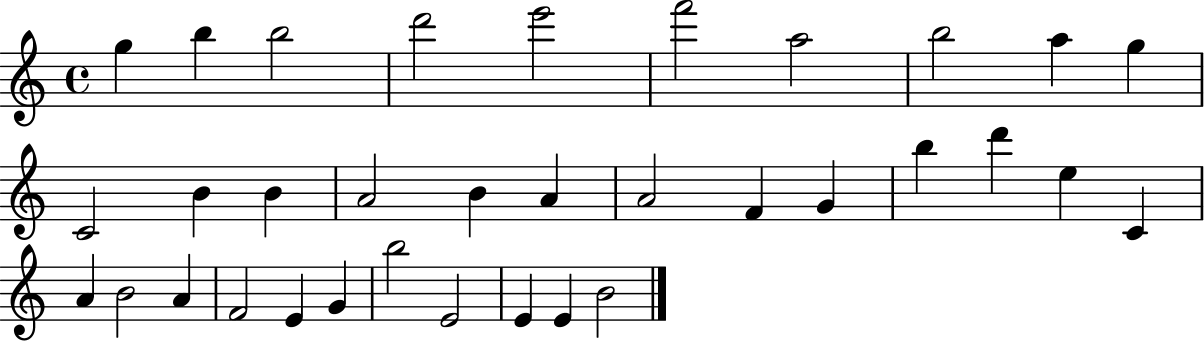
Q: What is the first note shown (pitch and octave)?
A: G5